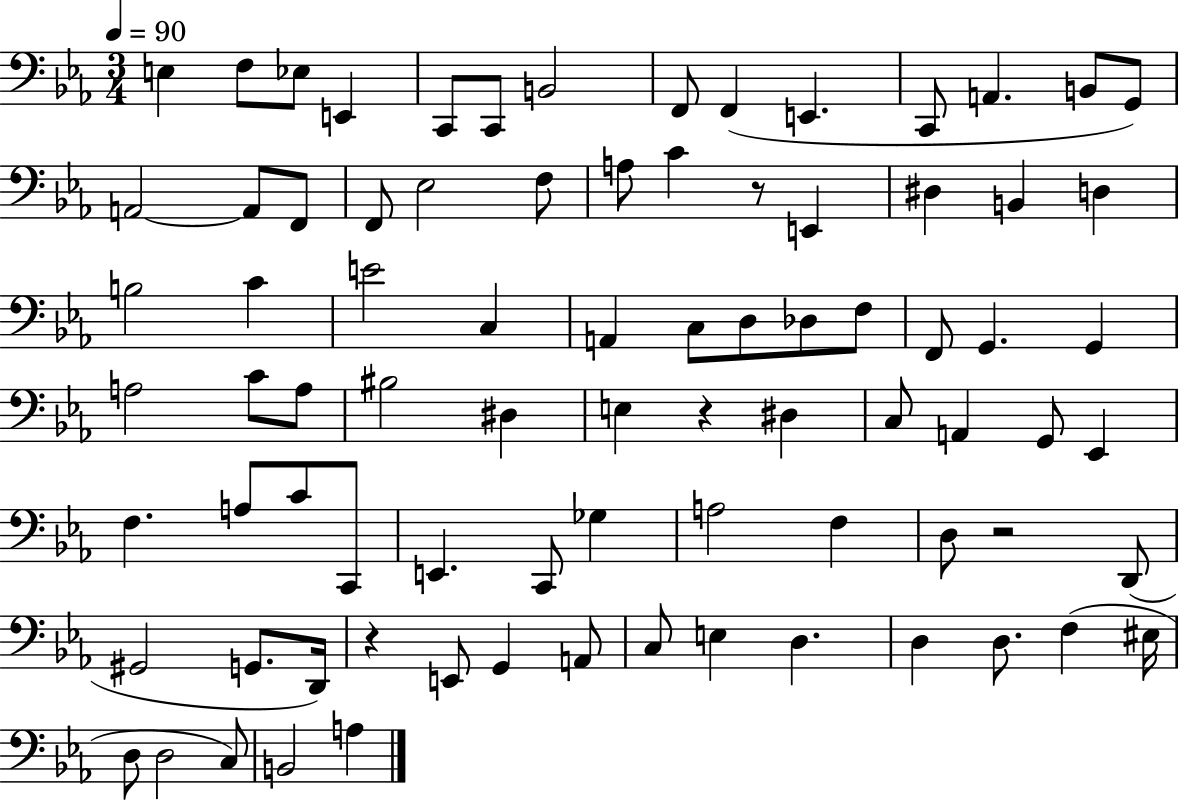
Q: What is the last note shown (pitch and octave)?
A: A3